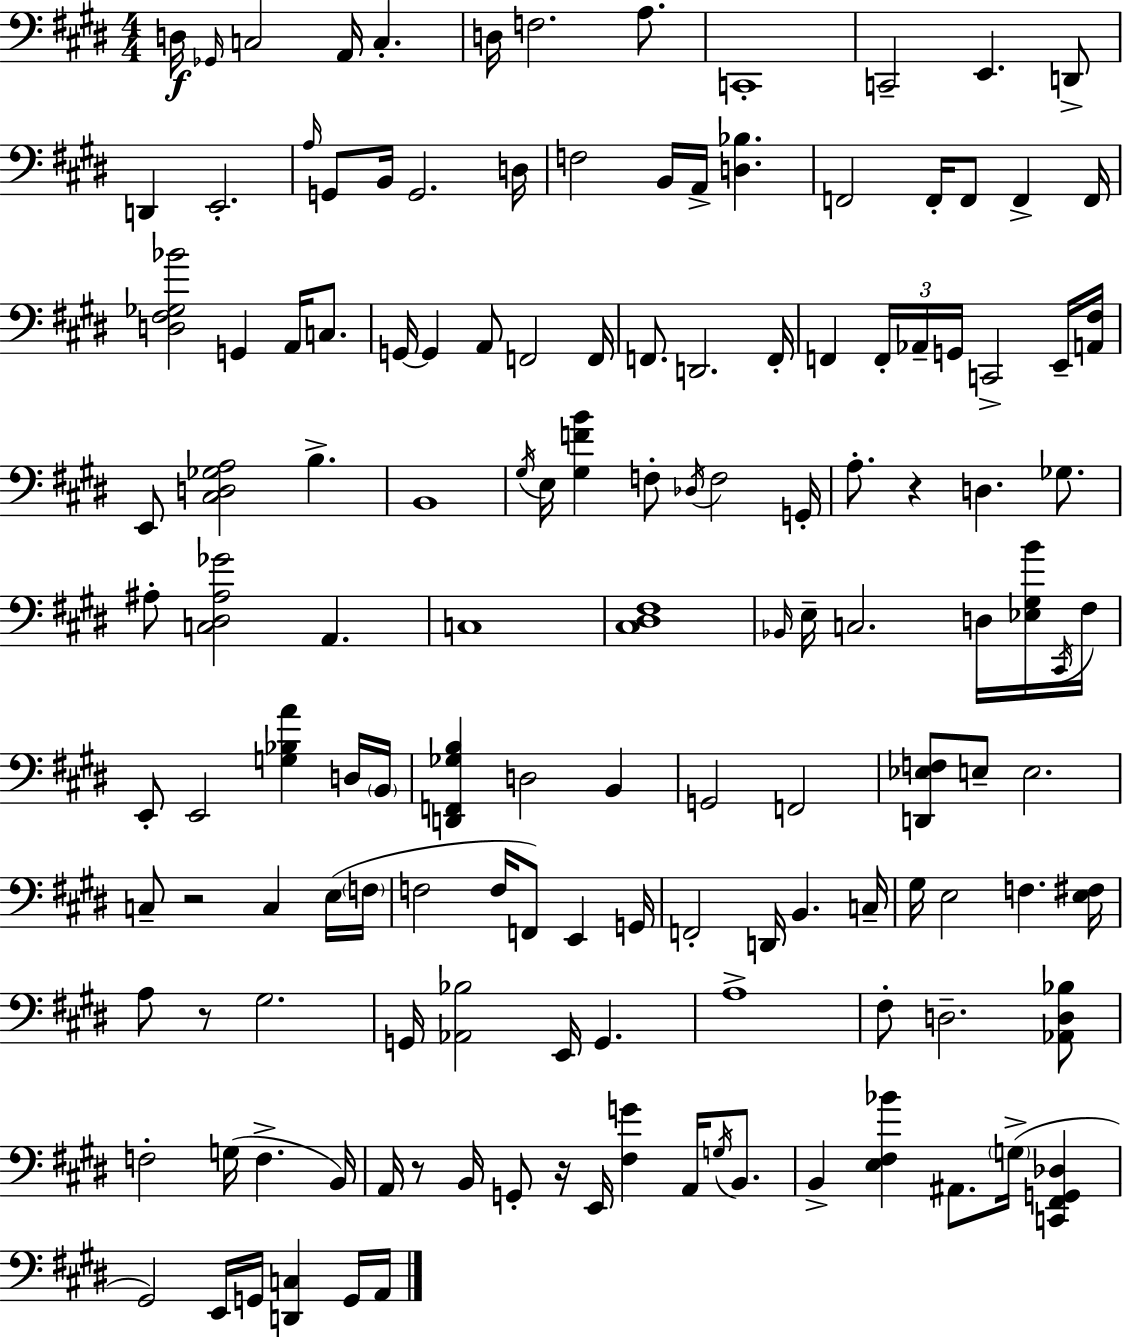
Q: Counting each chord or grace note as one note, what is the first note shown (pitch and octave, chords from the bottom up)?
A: D3